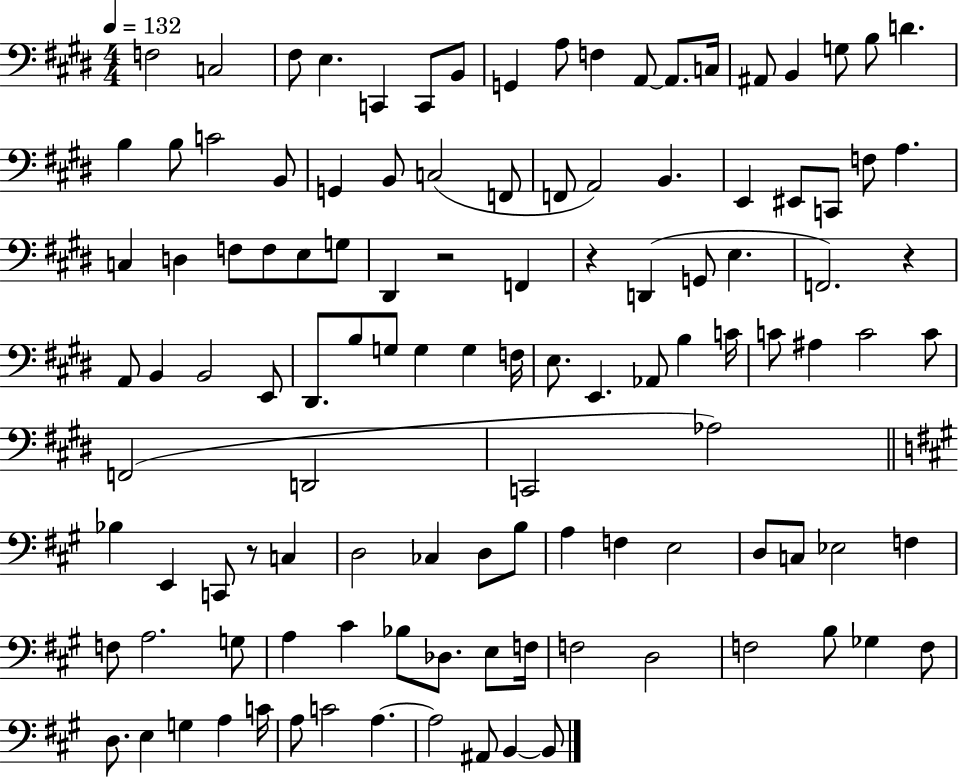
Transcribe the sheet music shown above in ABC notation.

X:1
T:
M:4/4
L:1/8
Q:1/4=132
K:E clef=bass
=F,4 =C,4 | F, E,3 =C,,2 =C,, B,, | =G,,2 A, =F,2 A,,- A,,3/2 =C,/2 | ^A,, B,,2 =G, B, =D3 |
B,2 B, =C4 B,, | =G,,2 B,, (=C,4 =F,, | =F,, A,,4) B,,3 | E,,2 ^E,, =C,, =F, A,3 |
=C,2 =D,2 =F, =F, E, =G, | D,,2 z4 =F,,2 | z2 (=D,,2 =G,, E,3 | =F,,6) z2 |
A,, B,,2 B,,4 E,, | D,,3/2 B, =G, =G,2 =G,2 =F,/2 | E,3/2 E,,3 _A,, B,2 =C/2 | =C ^A,2 =C4 =C |
(=F,,4 =D,,4 | =C,,4 _A,4) ||
K:A clef=bass
_B,2 E,,2 =C,, z =C,2 | D,4 _C,2 D, B, | A,2 =F,2 E,4 | D, =C, _E,4 =F,2 |
=F, A,6 =G, | A,2 C2 _B, _D,3/2 E, =F,/2 | =F,4 D,4 | =F,4 B, _G,2 =F, |
D,3/2 E,2 =G,2 A,2 =C/2 | A, =C4 A,3- | A,4 ^A,, B,,2- B,, |]